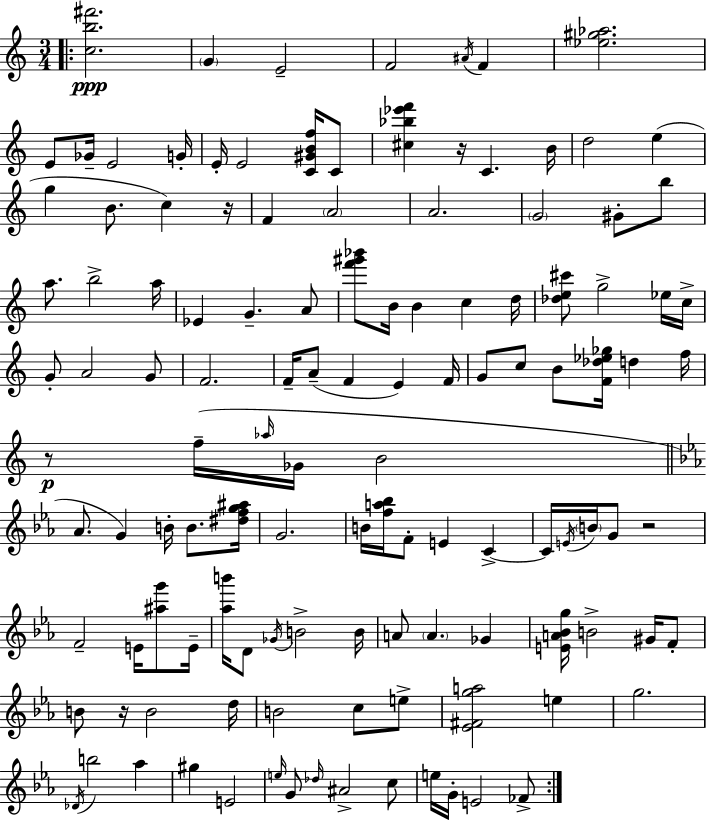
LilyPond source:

{
  \clef treble
  \numericTimeSignature
  \time 3/4
  \key a \minor
  \repeat volta 2 { \bar ".|:" <c'' b'' fis'''>2.\ppp | \parenthesize g'4 e'2-- | f'2 \acciaccatura { ais'16 } f'4 | <ees'' gis'' aes''>2. | \break e'8 ges'16-- e'2 g'16-. | e'16-. e'2 <c' gis' b' f''>16 c'8 | <cis'' bes'' ees''' f'''>4 r16 c'4. b'16 | d''2 e''4( | \break g''4 b'8. c''4) r16 | f'4 \parenthesize a'2 | a'2. | \parenthesize g'2 gis'8-. b''8 | \break a''8. b''2-> a''16 | ees'4 g'4.-- a'8 | <f''' gis''' bes'''>8 b'16 b'4 c''4 d''16 | <des'' e'' cis'''>8 g''2-> ees''16 c''16-> | \break g'8-. a'2 g'8 | f'2. | f'16-- a'8--( f'4 e'4) f'16 | g'8 c''8 b'8 <f' des'' ees'' ges''>16 d''4 f''16 | \break r8\p f''16--( \grace { aes''16 } ges'16 b'2 | \bar "||" \break \key ees \major aes'8. g'4) b'16-. b'8. <dis'' f'' g'' ais''>16 | g'2. | b'16 <f'' a'' bes''>16 f'8-. e'4 c'4->~ | c'16 \acciaccatura { e'16 } \parenthesize b'16 g'8 r2 | \break f'2-- e'16 <ais'' g'''>8 e'16-- | <aes'' b'''>16 d'8 \acciaccatura { ges'16 } b'2-> b'16 | a'8 \parenthesize a'4. ges'4 | <e' a' bes' g''>16 b'2-> gis'16 f'8-. | \break b'8 r16 b'2 d''16 | b'2 c''8 e''8-> | <ees' fis' g'' a''>2 e''4 | g''2. | \break \acciaccatura { des'16 } b''2 aes''4 | gis''4 e'2 | \grace { e''16 } g'8 \grace { des''16 } ais'2-> c''8 | e''16 g'16-. e'2 fes'8-> | \break }
}